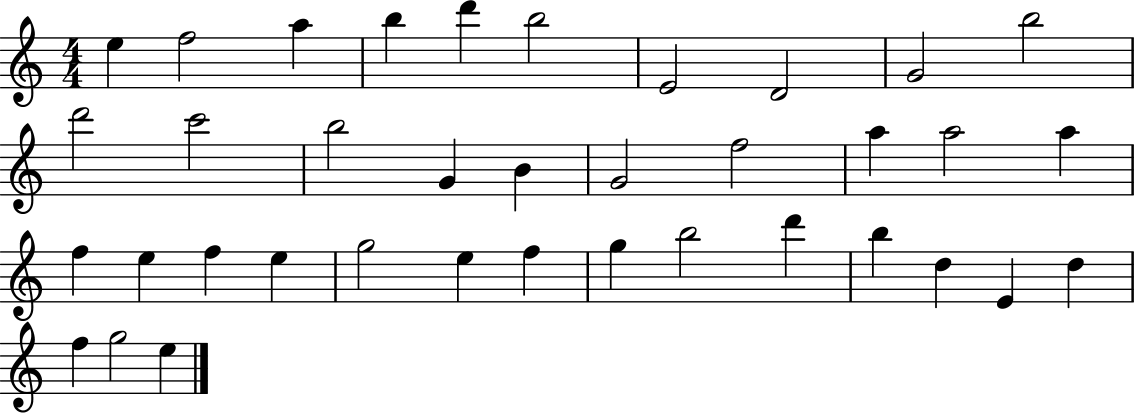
X:1
T:
M:4/4
L:1/8
K:C
e2 f4 a2 | b2 d'2 b4 | E4 D4 | G4 b4 |
d'4 c'4 | b4 G2 B2 | G4 f4 | a2 a4 a2 |
f2 e2 f2 e2 | g4 e2 f2 | g2 b4 d'2 | b2 d2 E2 d2 |
f2 g4 e2 |]